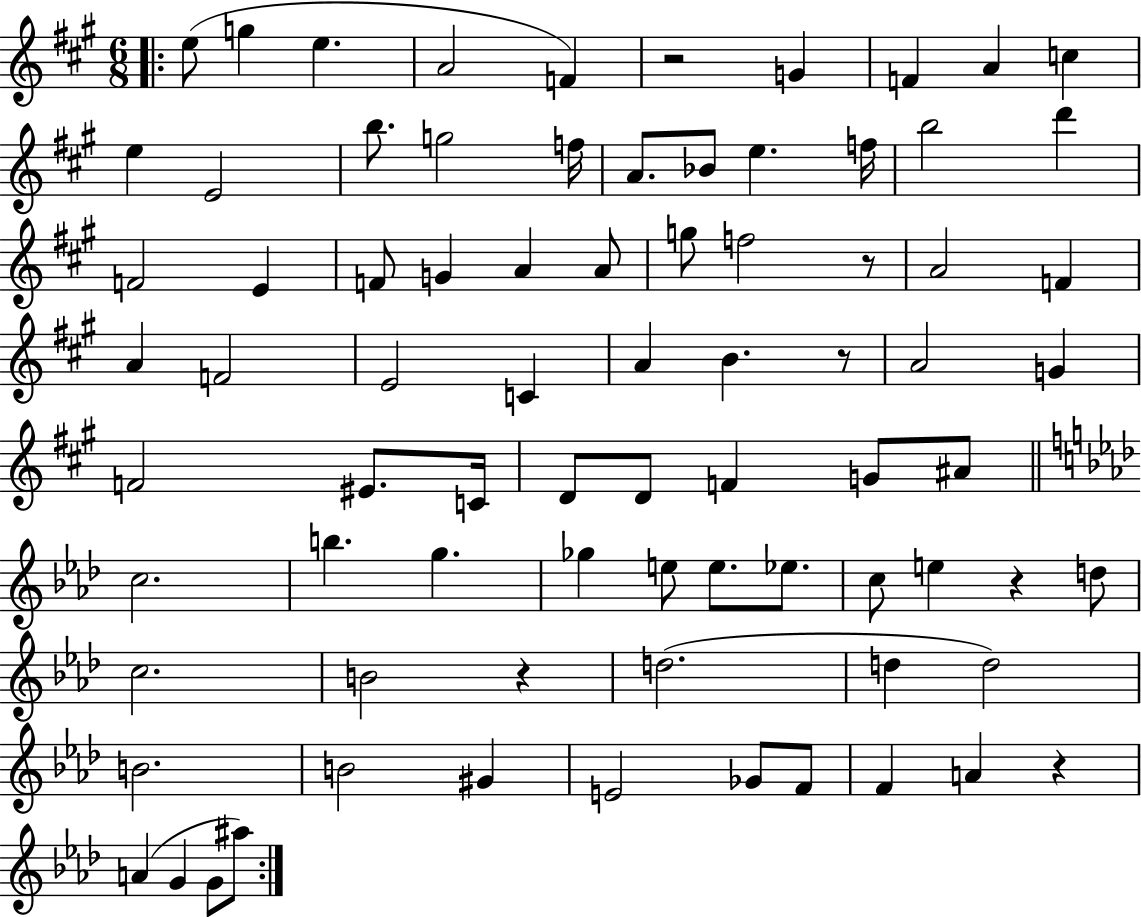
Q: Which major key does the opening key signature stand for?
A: A major